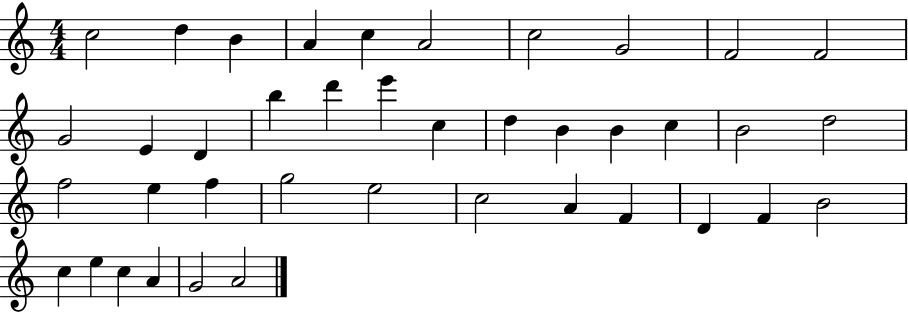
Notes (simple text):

C5/h D5/q B4/q A4/q C5/q A4/h C5/h G4/h F4/h F4/h G4/h E4/q D4/q B5/q D6/q E6/q C5/q D5/q B4/q B4/q C5/q B4/h D5/h F5/h E5/q F5/q G5/h E5/h C5/h A4/q F4/q D4/q F4/q B4/h C5/q E5/q C5/q A4/q G4/h A4/h